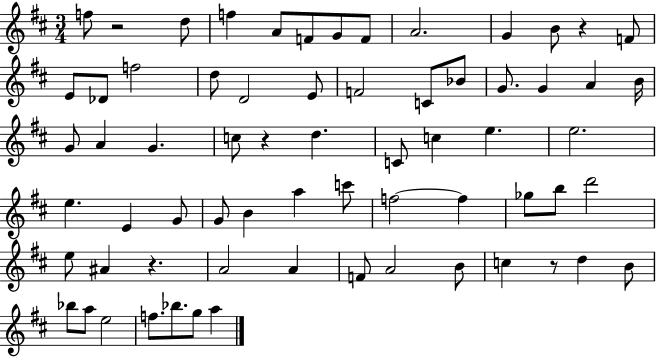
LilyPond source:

{
  \clef treble
  \numericTimeSignature
  \time 3/4
  \key d \major
  f''8 r2 d''8 | f''4 a'8 f'8 g'8 f'8 | a'2. | g'4 b'8 r4 f'8 | \break e'8 des'8 f''2 | d''8 d'2 e'8 | f'2 c'8 bes'8 | g'8. g'4 a'4 b'16 | \break g'8 a'4 g'4. | c''8 r4 d''4. | c'8 c''4 e''4. | e''2. | \break e''4. e'4 g'8 | g'8 b'4 a''4 c'''8 | f''2~ f''4 | ges''8 b''8 d'''2 | \break e''8 ais'4 r4. | a'2 a'4 | f'8 a'2 b'8 | c''4 r8 d''4 b'8 | \break bes''8 a''8 e''2 | f''8. bes''8. g''8 a''4 | \bar "|."
}